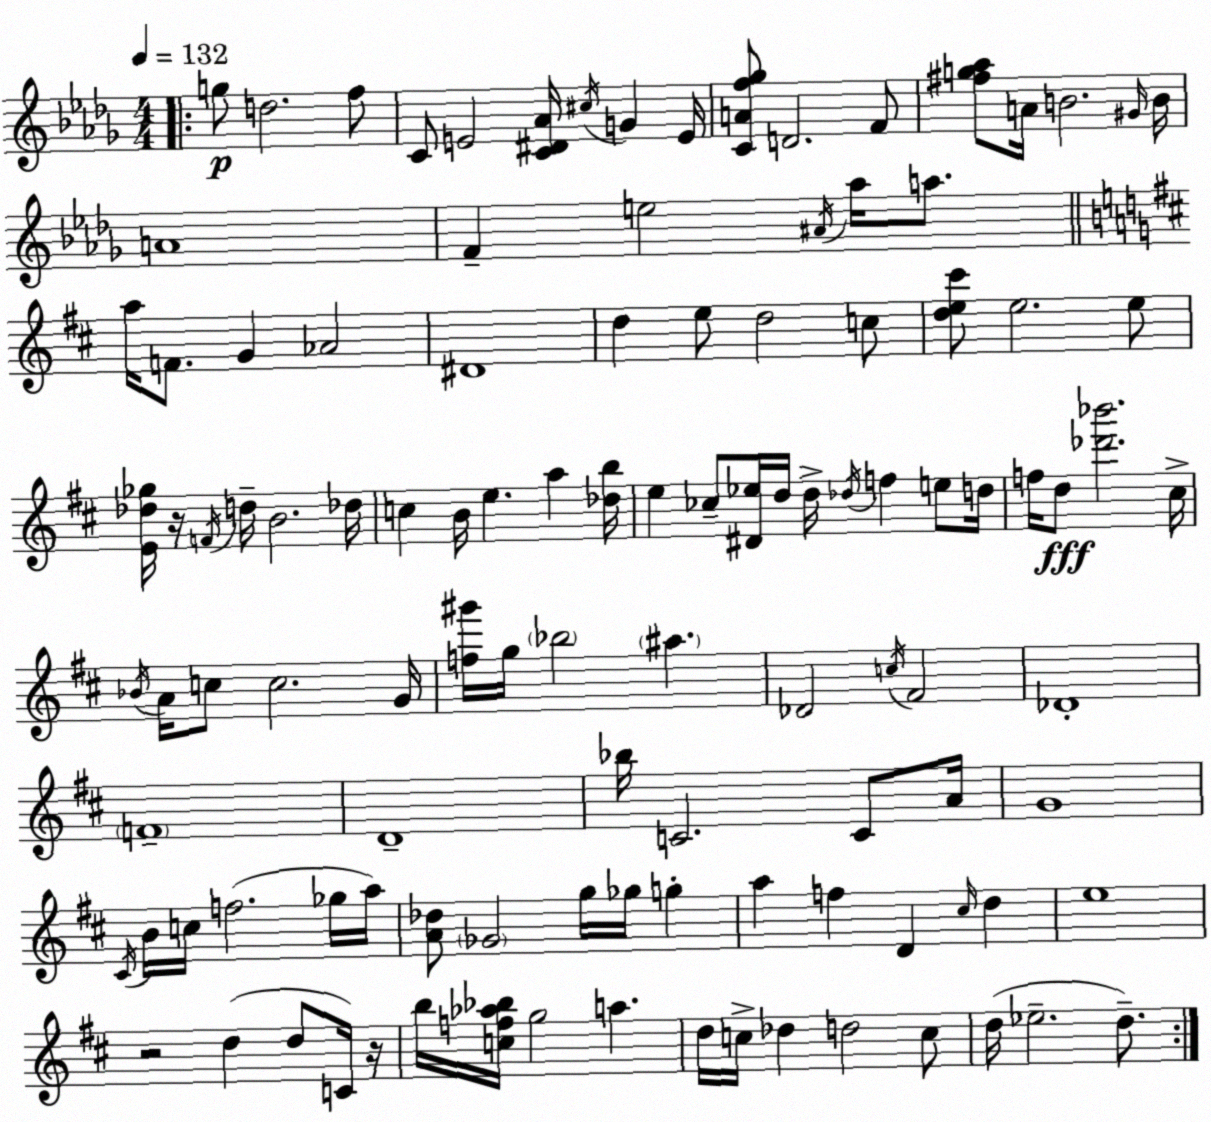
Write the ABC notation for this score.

X:1
T:
M:4/4
L:1/8
Q:1/4=132
K:Bbm
|: !p!=g =d6 f | C =E4 [C^DA]/2 {/^c/2} =G2 =E/2 | [C=Afg] =D6 F | [^f=ga] =A/2 =B6 {^G/2} =B/2 |
=A8 | !tenuto!F2 =e4 {/^A/2} _a/2 =a3/2 ||
K:D
a/2 =F3/2 G2 _A4 | ^D8 | d2 e d4 =c | [dec'] e6 e |
[E_d_g]/2 z/2 {/=F/2} !tenuto!=d/2 B6 _d/2 | =c2 B/2 e3 a2 [_db]/2 | e2 !tenuto!_c [^D_e]/2 =d/2 !accent!=d/2 {/_d/2} =f2 =e =d/2 | =f/2 !fff!d [_d'_b']6 !accent!c/2 |
{/_B/2} A/2 =c =c6 G/2 | [=f^g']/2 =g/2 _b4 ^a3 | _D4 {/=c/2} F4 | ._D8 |
!tenuto!=F8 | !tenuto!D8 | _b/2 =C6 =C A/2 | G8 |
{/C/2} B/2 =c/2 (=f6 _g/2 a/2) | [A_d] _G4 =g/2 _g/2 .=g2 | a2 =f2 D2 {c/2} d2 | e8 |
z4 (d2 d =C/2) z/2 | b/2 [=c=f_a_b]/2 g4 =a3 | d/2 !accent!=c/2 _d2 =d4 =c | (d/2 !tenuto!_e6 !tenuto!d3/2) :|